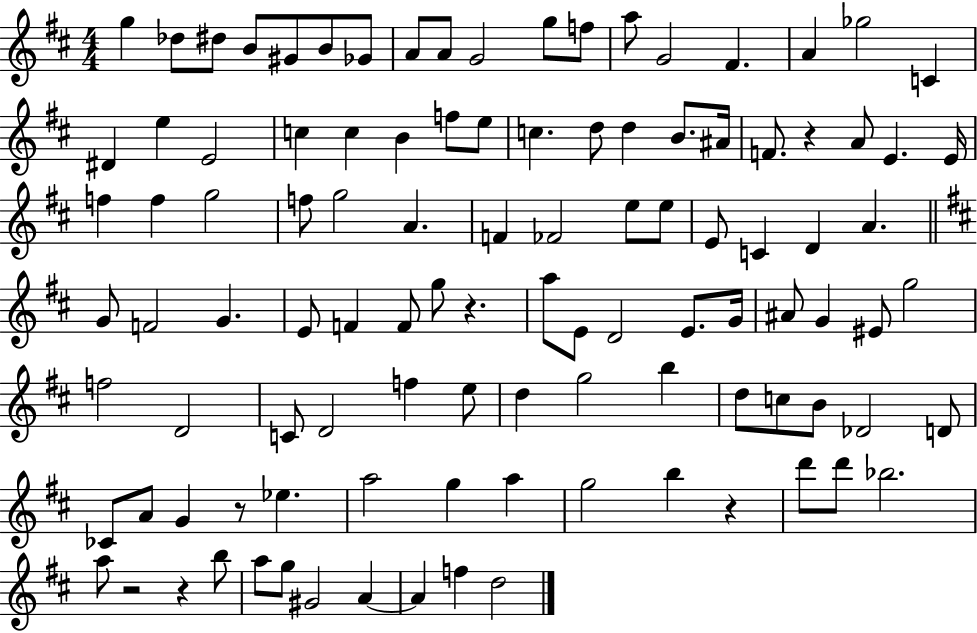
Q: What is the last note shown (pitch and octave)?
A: D5